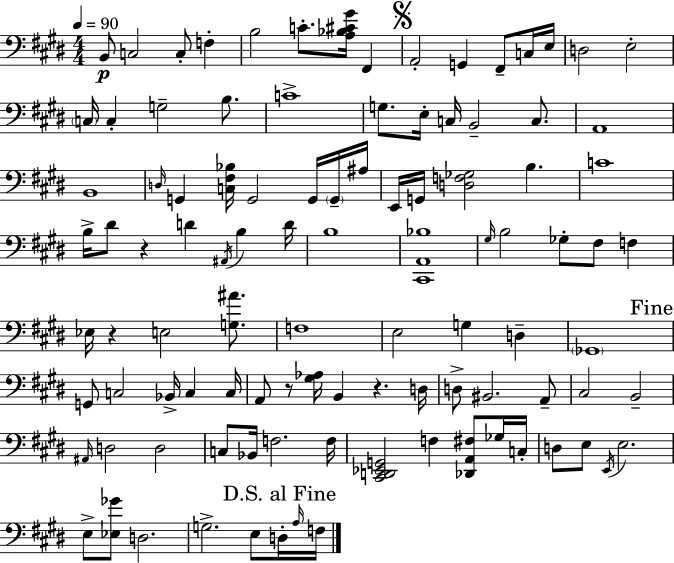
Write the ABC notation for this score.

X:1
T:
M:4/4
L:1/8
Q:1/4=90
K:E clef=bass
!p!B,, =C,4 .=C, .=F,2 | B,4 .=C3/2 [A,_B,^CG]/2 F,,2 !segno!| .A,,4 =G,,2 !tenuto!F,, =C,/2 E,/2 | =D,4 .E,4 |
=C,/2 .=C,2 !tenuto!=G,4 B,3/2 | !accent!=C8 | =G,3/2 .E,/2 =C,/2 !tenuto!B,,4 =C,3/2 | A,,8 |
B,,8 | {=D,/2} =G,,2 [=C,F,_B,]/2 =G,,4 =G,,/2 !tenuto!=G,,/2 ^A,/2 | E,,/2 =G,,/2 [=D,=F,_G,]4 B,3 | =C8 |
!accent!B,/2 D z2 =D2 {/^A,,/2} B,2 =D/2 | B,8 | [C,,A,,_B,]8 | {G,/2} B,4 ._G, F, =F,2 |
_E,/2 z2 =E,4 [=G,^A]3/2 | =F,8 | E,4 =G,2 !tenuto!=D,2 | _G,,8 "^Fine"|
=G,, =C,4 !accent!_B,,/2 =C,2 =C,/2 | A,, z [G,_A,]/2 B,,2 z3 =D,/2 | !accent!=D, ^B,,6 !tenuto!A,, | C,4 !tenuto!B,,4 |
{^A,,/2} =D,4 =D,4 | =C, _B,,/2 =F,6 =F,/2 | [C,,=D,,_E,,=G,,]4 =F,2 [_D,,A,,^F,] _G,/2 .=C,/2 | =D, E, {/E,,/2} E,6 |
!accent!E, [_E,_G] =D,6 | !accent!=G,6 E, .=D,/2 {A,/2} =F,/2 "^D.S. al Fine"|]